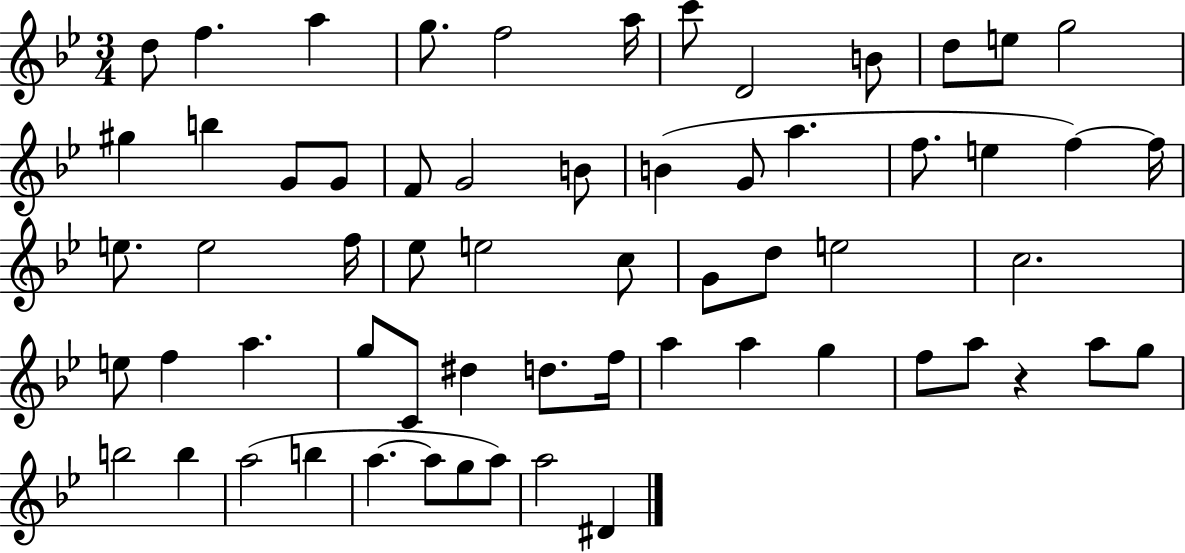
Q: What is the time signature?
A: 3/4